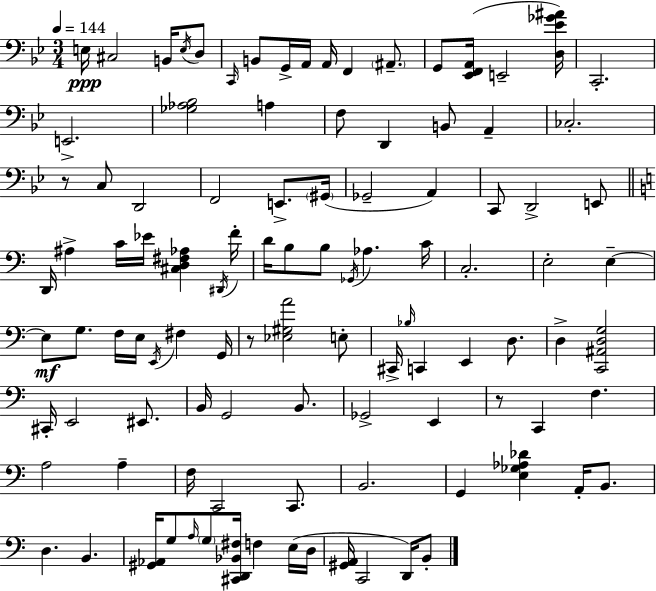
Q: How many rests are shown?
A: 3